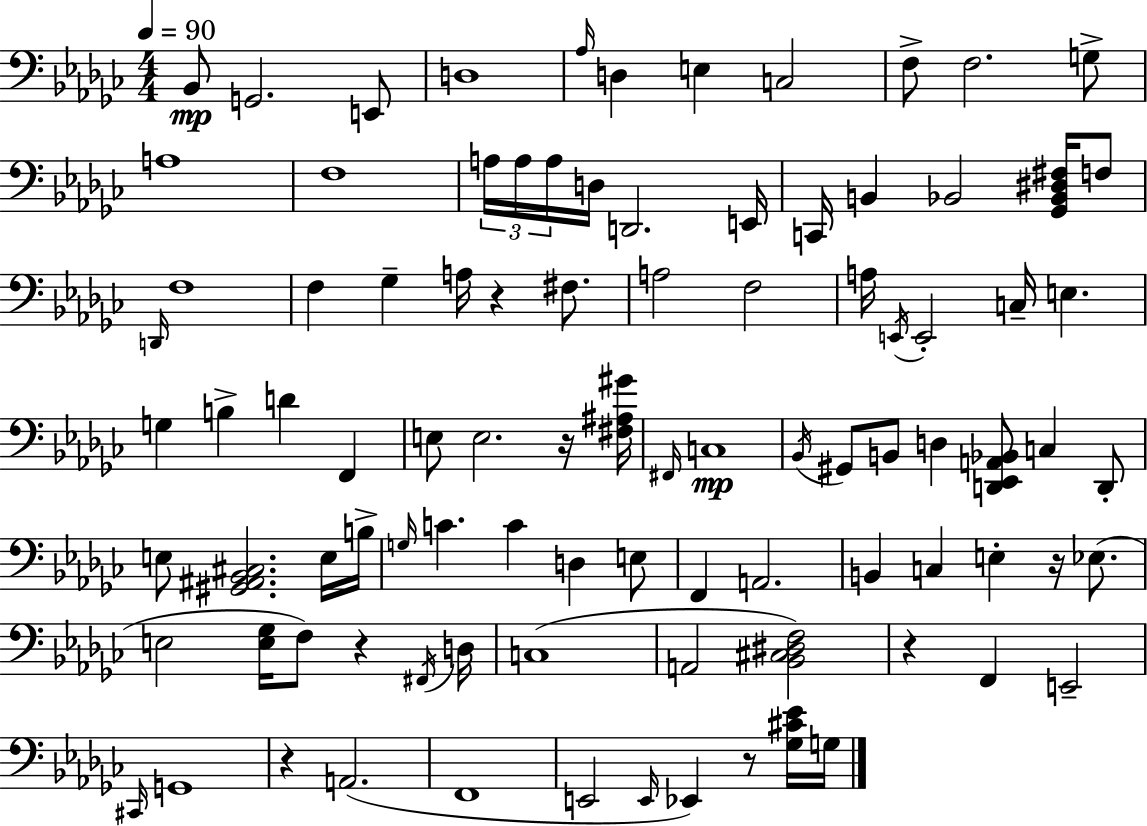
{
  \clef bass
  \numericTimeSignature
  \time 4/4
  \key ees \minor
  \tempo 4 = 90
  bes,8\mp g,2. e,8 | d1 | \grace { aes16 } d4 e4 c2 | f8-> f2. g8-> | \break a1 | f1 | \tuplet 3/2 { a16 a16 a16 } d16 d,2. e,16 | c,16 b,4 bes,2 <ges, bes, dis fis>16 f8 | \break \grace { d,16 } f1 | f4 ges4-- a16 r4 fis8. | a2 f2 | a16 \acciaccatura { e,16 } e,2-. c16-- e4. | \break g4 b4-> d'4 f,4 | e8 e2. r16 <fis ais gis'>16 | \grace { fis,16 } c1\mp | \acciaccatura { bes,16 } gis,8 b,8 d4 <d, ees, a, bes,>8 c4 d,8-. | \break e8 <gis, ais, bes, cis>2. e16 b16-> | \grace { g16 } c'4. c'4 d4 e8 | f,4 a,2. | b,4 c4 e4-. r16 ees8.( | \break e2 <e ges>16 f8) r4 \acciaccatura { fis,16 } d16 | c1( | a,2 <bes, cis dis f>2) | r4 f,4 e,2-- | \break \grace { cis,16 } g,1 | r4 a,2.( | f,1 | e,2 \grace { e,16 }) ees,4 r8 <ges cis' ees'>16 g16 | \break \bar "|."
}